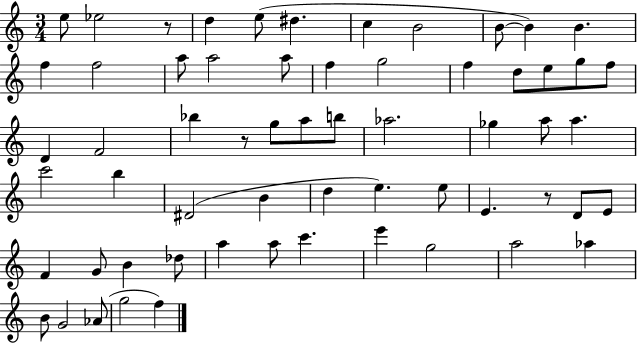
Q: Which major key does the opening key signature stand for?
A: C major